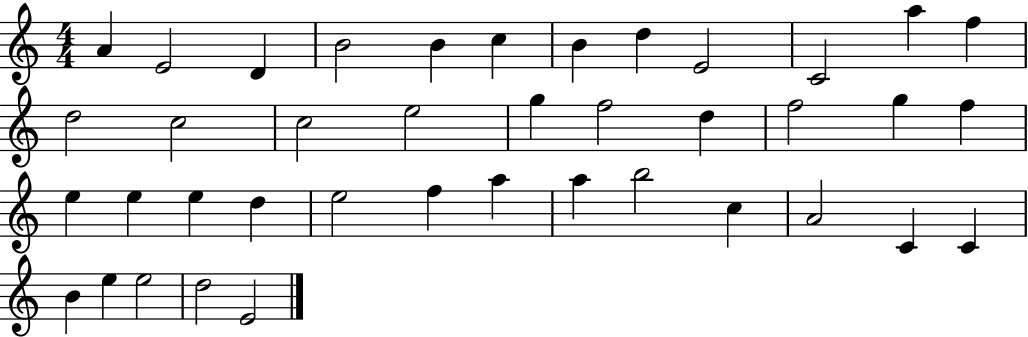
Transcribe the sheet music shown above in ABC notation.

X:1
T:
M:4/4
L:1/8
K:C
A2 E4 D2 | B4 B2 c2 | B2 d2 E4 | C4 a2 f2 |
d4 c4 | c4 e4 | g2 f4 d2 | f4 g2 f2 |
e2 e2 e2 d2 | e4 f2 a2 | a2 b4 c2 | A4 C2 C2 |
B2 e2 e4 | d4 E4 |]